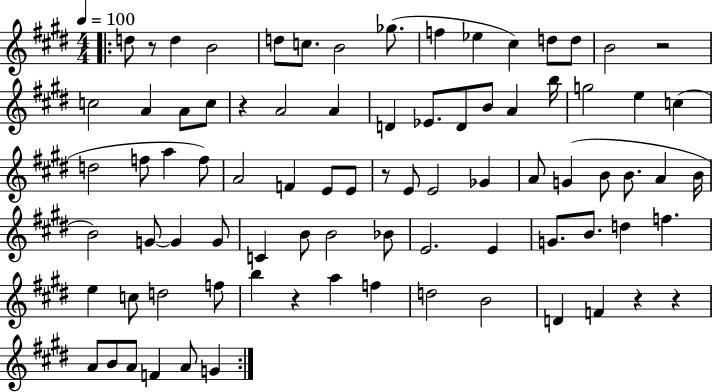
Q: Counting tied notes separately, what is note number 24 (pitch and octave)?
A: A4